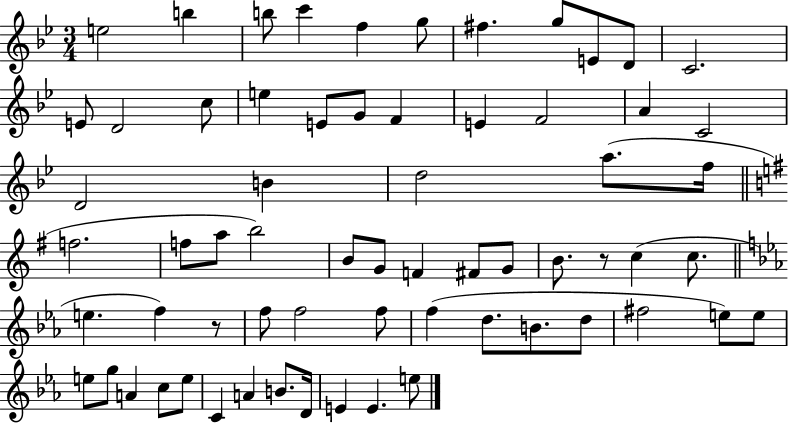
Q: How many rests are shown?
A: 2